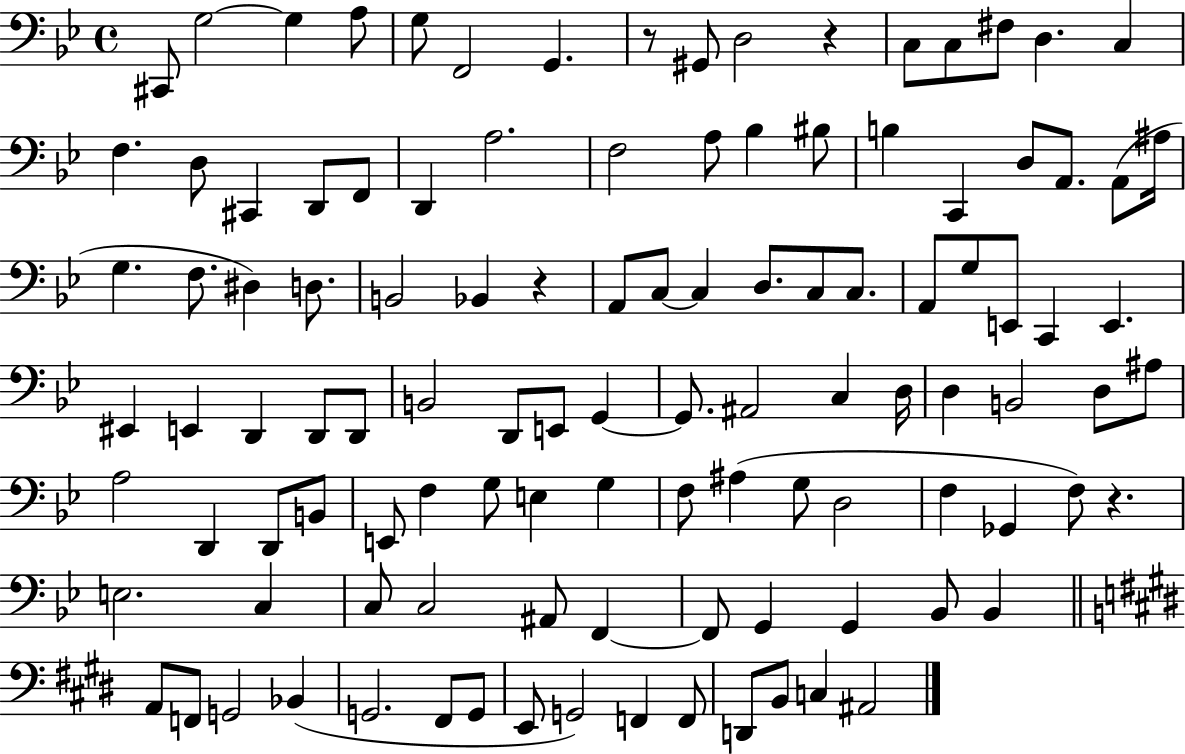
C#2/e G3/h G3/q A3/e G3/e F2/h G2/q. R/e G#2/e D3/h R/q C3/e C3/e F#3/e D3/q. C3/q F3/q. D3/e C#2/q D2/e F2/e D2/q A3/h. F3/h A3/e Bb3/q B#3/e B3/q C2/q D3/e A2/e. A2/e A#3/s G3/q. F3/e. D#3/q D3/e. B2/h Bb2/q R/q A2/e C3/e C3/q D3/e. C3/e C3/e. A2/e G3/e E2/e C2/q E2/q. E#2/q E2/q D2/q D2/e D2/e B2/h D2/e E2/e G2/q G2/e. A#2/h C3/q D3/s D3/q B2/h D3/e A#3/e A3/h D2/q D2/e B2/e E2/e F3/q G3/e E3/q G3/q F3/e A#3/q G3/e D3/h F3/q Gb2/q F3/e R/q. E3/h. C3/q C3/e C3/h A#2/e F2/q F2/e G2/q G2/q Bb2/e Bb2/q A2/e F2/e G2/h Bb2/q G2/h. F#2/e G2/e E2/e G2/h F2/q F2/e D2/e B2/e C3/q A#2/h